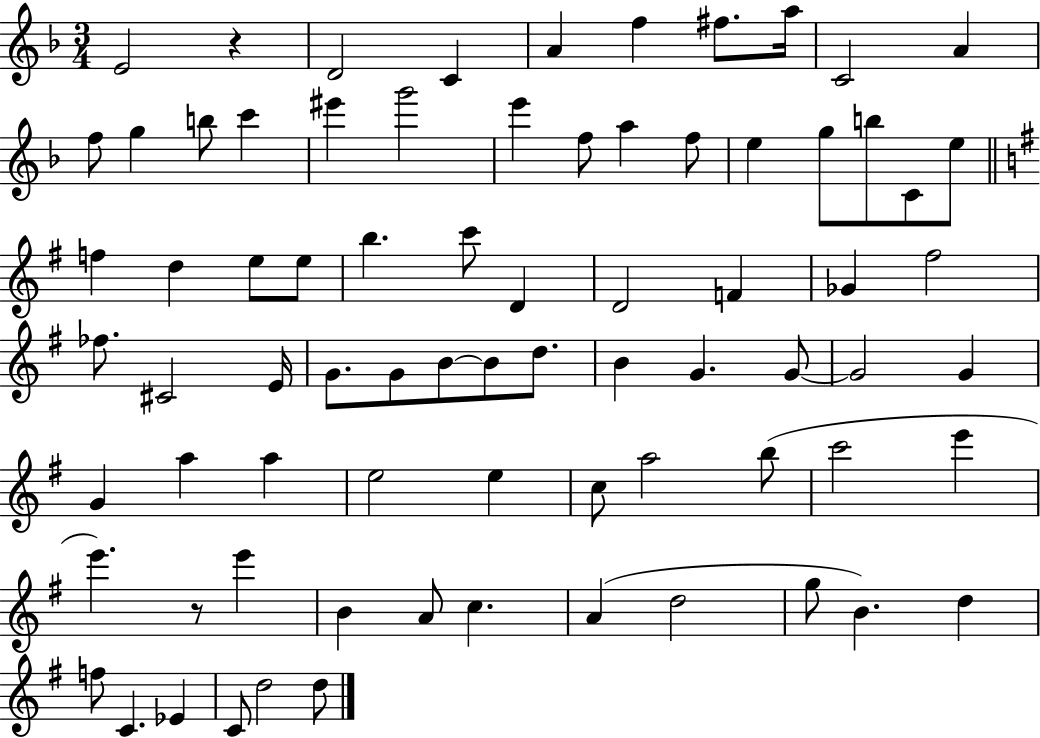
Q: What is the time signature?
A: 3/4